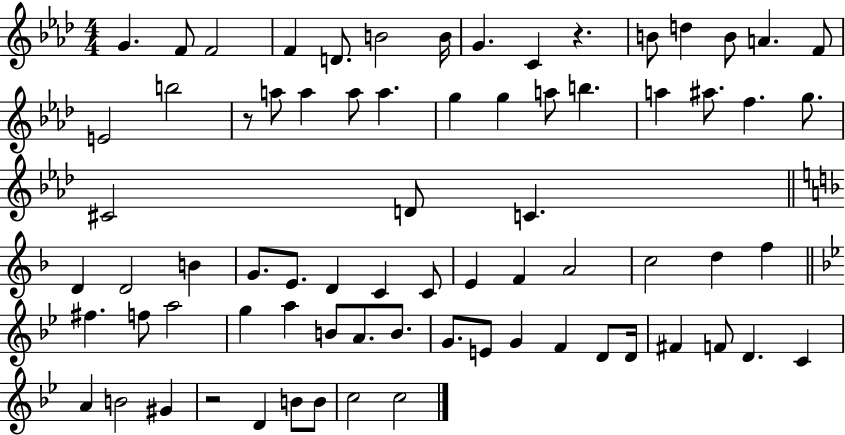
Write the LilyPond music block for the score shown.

{
  \clef treble
  \numericTimeSignature
  \time 4/4
  \key aes \major
  g'4. f'8 f'2 | f'4 d'8. b'2 b'16 | g'4. c'4 r4. | b'8 d''4 b'8 a'4. f'8 | \break e'2 b''2 | r8 a''8 a''4 a''8 a''4. | g''4 g''4 a''8 b''4. | a''4 ais''8. f''4. g''8. | \break cis'2 d'8 c'4. | \bar "||" \break \key f \major d'4 d'2 b'4 | g'8. e'8. d'4 c'4 c'8 | e'4 f'4 a'2 | c''2 d''4 f''4 | \break \bar "||" \break \key bes \major fis''4. f''8 a''2 | g''4 a''4 b'8 a'8. b'8. | g'8. e'8 g'4 f'4 d'8 d'16 | fis'4 f'8 d'4. c'4 | \break a'4 b'2 gis'4 | r2 d'4 b'8 b'8 | c''2 c''2 | \bar "|."
}